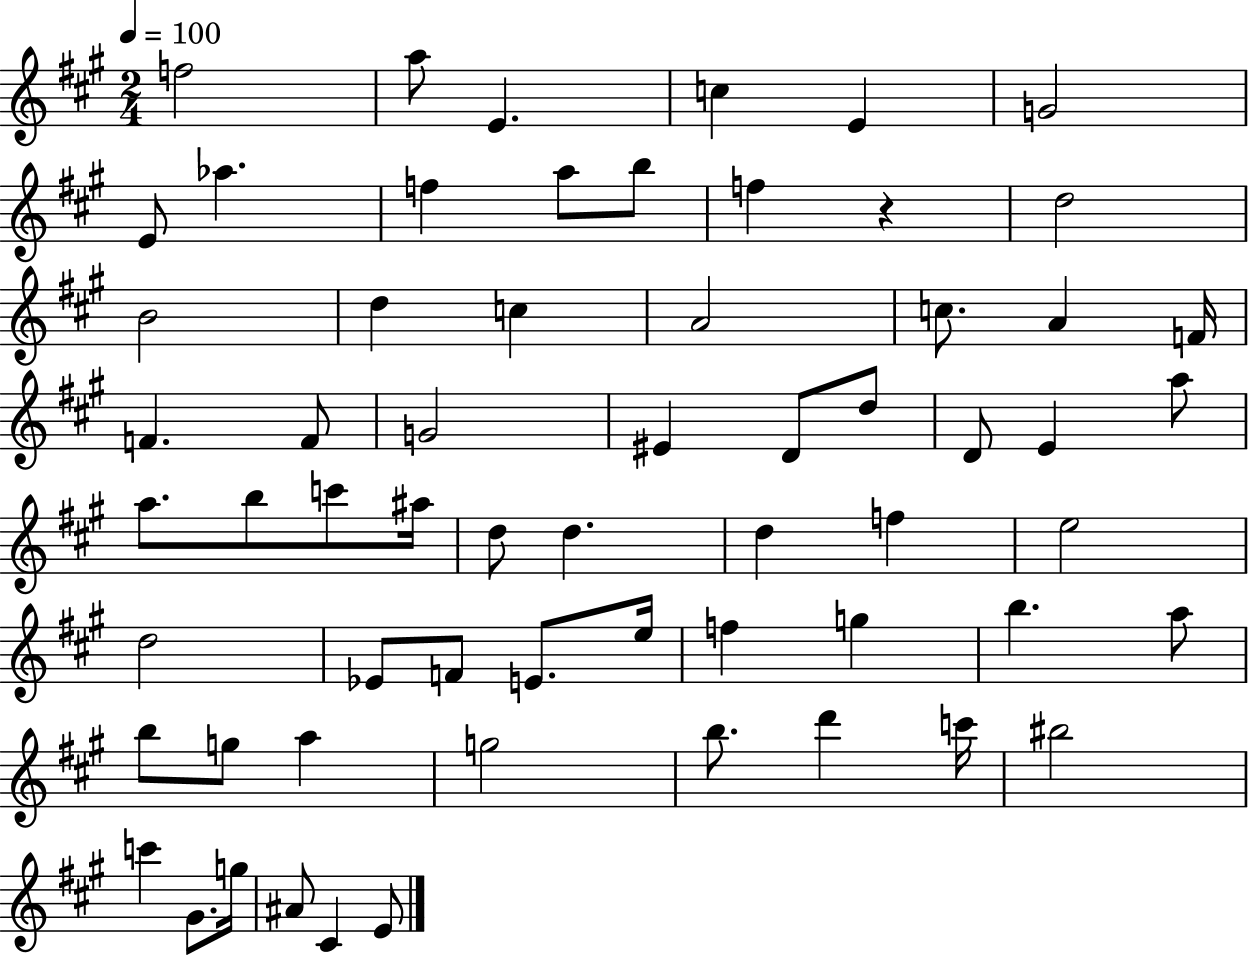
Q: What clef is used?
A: treble